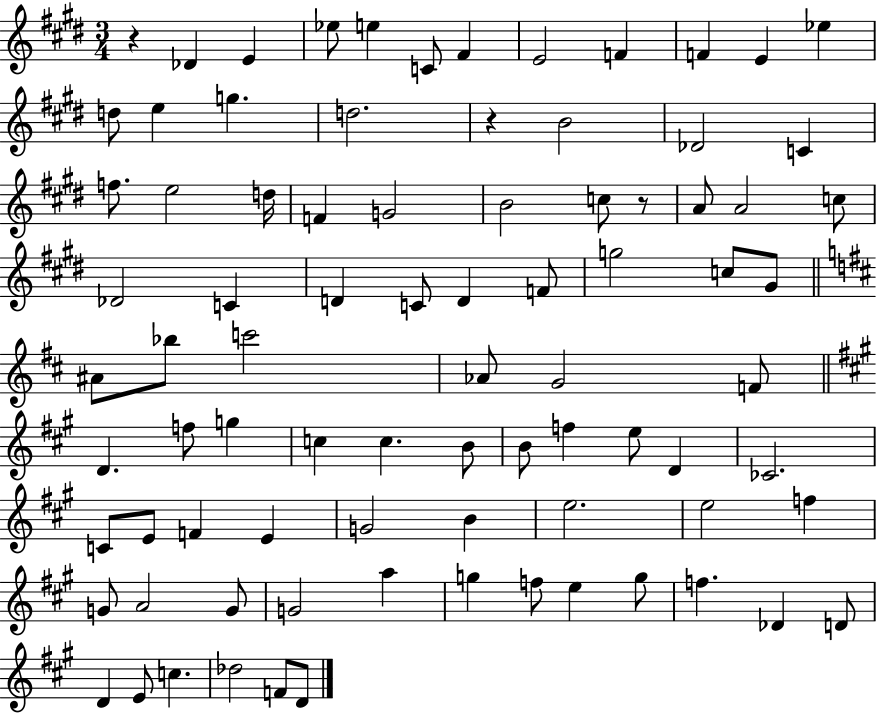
{
  \clef treble
  \numericTimeSignature
  \time 3/4
  \key e \major
  r4 des'4 e'4 | ees''8 e''4 c'8 fis'4 | e'2 f'4 | f'4 e'4 ees''4 | \break d''8 e''4 g''4. | d''2. | r4 b'2 | des'2 c'4 | \break f''8. e''2 d''16 | f'4 g'2 | b'2 c''8 r8 | a'8 a'2 c''8 | \break des'2 c'4 | d'4 c'8 d'4 f'8 | g''2 c''8 gis'8 | \bar "||" \break \key d \major ais'8 bes''8 c'''2 | aes'8 g'2 f'8 | \bar "||" \break \key a \major d'4. f''8 g''4 | c''4 c''4. b'8 | b'8 f''4 e''8 d'4 | ces'2. | \break c'8 e'8 f'4 e'4 | g'2 b'4 | e''2. | e''2 f''4 | \break g'8 a'2 g'8 | g'2 a''4 | g''4 f''8 e''4 g''8 | f''4. des'4 d'8 | \break d'4 e'8 c''4. | des''2 f'8 d'8 | \bar "|."
}